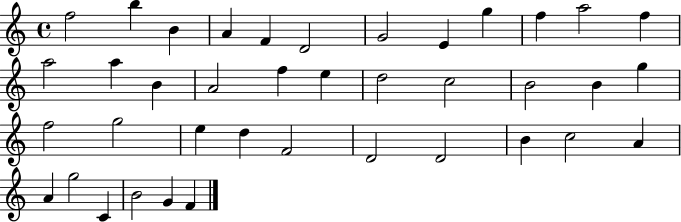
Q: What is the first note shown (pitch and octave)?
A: F5